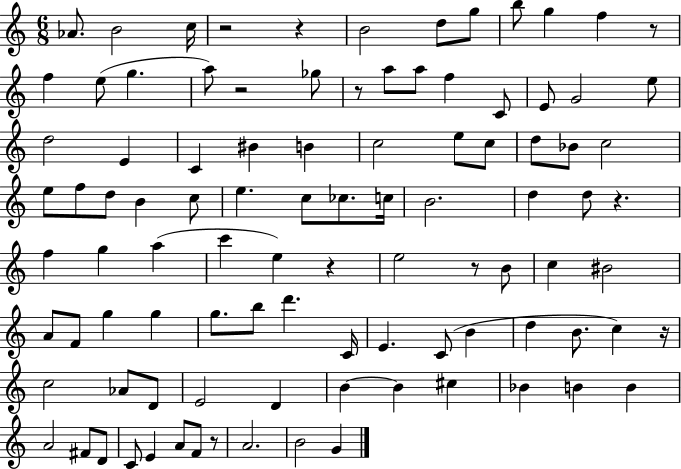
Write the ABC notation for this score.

X:1
T:
M:6/8
L:1/8
K:C
_A3/2 B4 c/2 | z4 z2 | B4 d g | b g2 f2 z |
f2 (e g3 | a) z4 _g | z a a f2 C | E G4 e |
d4 E2 | C2 ^B2 =B2 | c4 e c | d _B c4 |
e f d B2 c | e3 c _c3/2 =c/2 | B6 | d2 d z3 |
f2 g2 (a2 | c'2 e2) z2 | e4 z B | c2 ^B4 |
A F g2 g2 | g3/2 b d'3 C/2 | E3 (C B2 | d2 B3/2 c2) z/2 |
c4 _A D | E4 D2 | B2- B2 ^c2 | _B2 =B2 =B2 |
A4 ^F D | C E2 A F z | A6 | B4 G2 |]